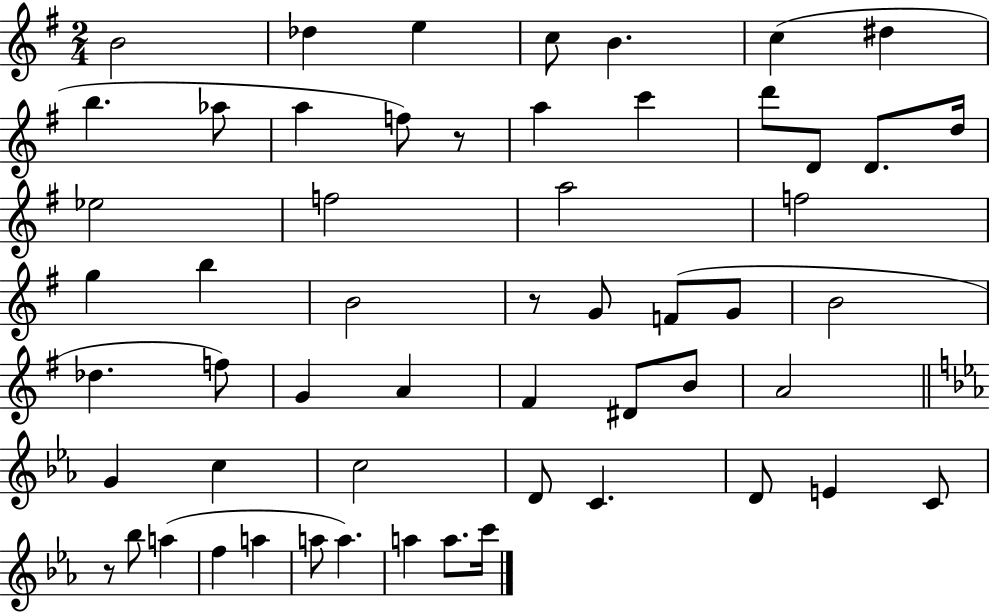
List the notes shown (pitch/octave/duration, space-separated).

B4/h Db5/q E5/q C5/e B4/q. C5/q D#5/q B5/q. Ab5/e A5/q F5/e R/e A5/q C6/q D6/e D4/e D4/e. D5/s Eb5/h F5/h A5/h F5/h G5/q B5/q B4/h R/e G4/e F4/e G4/e B4/h Db5/q. F5/e G4/q A4/q F#4/q D#4/e B4/e A4/h G4/q C5/q C5/h D4/e C4/q. D4/e E4/q C4/e R/e Bb5/e A5/q F5/q A5/q A5/e A5/q. A5/q A5/e. C6/s